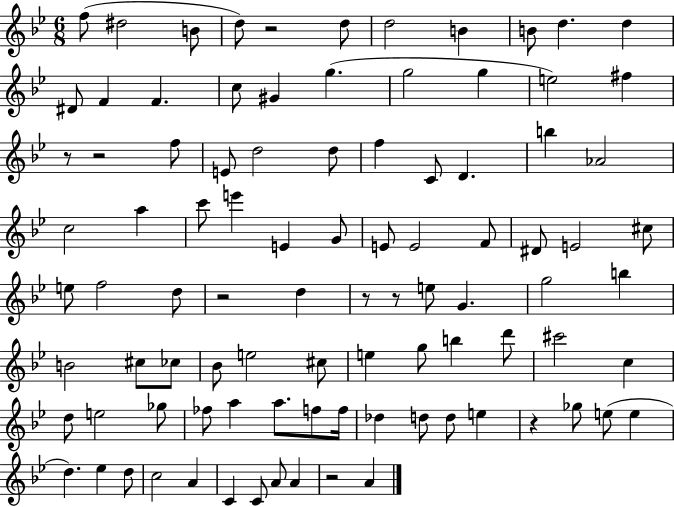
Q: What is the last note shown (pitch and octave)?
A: A4